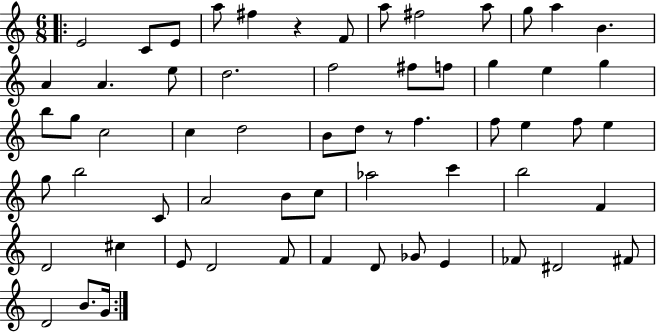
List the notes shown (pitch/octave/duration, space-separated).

E4/h C4/e E4/e A5/e F#5/q R/q F4/e A5/e F#5/h A5/e G5/e A5/q B4/q. A4/q A4/q. E5/e D5/h. F5/h F#5/e F5/e G5/q E5/q G5/q B5/e G5/e C5/h C5/q D5/h B4/e D5/e R/e F5/q. F5/e E5/q F5/e E5/q G5/e B5/h C4/e A4/h B4/e C5/e Ab5/h C6/q B5/h F4/q D4/h C#5/q E4/e D4/h F4/e F4/q D4/e Gb4/e E4/q Fb4/e D#4/h F#4/e D4/h B4/e. G4/s